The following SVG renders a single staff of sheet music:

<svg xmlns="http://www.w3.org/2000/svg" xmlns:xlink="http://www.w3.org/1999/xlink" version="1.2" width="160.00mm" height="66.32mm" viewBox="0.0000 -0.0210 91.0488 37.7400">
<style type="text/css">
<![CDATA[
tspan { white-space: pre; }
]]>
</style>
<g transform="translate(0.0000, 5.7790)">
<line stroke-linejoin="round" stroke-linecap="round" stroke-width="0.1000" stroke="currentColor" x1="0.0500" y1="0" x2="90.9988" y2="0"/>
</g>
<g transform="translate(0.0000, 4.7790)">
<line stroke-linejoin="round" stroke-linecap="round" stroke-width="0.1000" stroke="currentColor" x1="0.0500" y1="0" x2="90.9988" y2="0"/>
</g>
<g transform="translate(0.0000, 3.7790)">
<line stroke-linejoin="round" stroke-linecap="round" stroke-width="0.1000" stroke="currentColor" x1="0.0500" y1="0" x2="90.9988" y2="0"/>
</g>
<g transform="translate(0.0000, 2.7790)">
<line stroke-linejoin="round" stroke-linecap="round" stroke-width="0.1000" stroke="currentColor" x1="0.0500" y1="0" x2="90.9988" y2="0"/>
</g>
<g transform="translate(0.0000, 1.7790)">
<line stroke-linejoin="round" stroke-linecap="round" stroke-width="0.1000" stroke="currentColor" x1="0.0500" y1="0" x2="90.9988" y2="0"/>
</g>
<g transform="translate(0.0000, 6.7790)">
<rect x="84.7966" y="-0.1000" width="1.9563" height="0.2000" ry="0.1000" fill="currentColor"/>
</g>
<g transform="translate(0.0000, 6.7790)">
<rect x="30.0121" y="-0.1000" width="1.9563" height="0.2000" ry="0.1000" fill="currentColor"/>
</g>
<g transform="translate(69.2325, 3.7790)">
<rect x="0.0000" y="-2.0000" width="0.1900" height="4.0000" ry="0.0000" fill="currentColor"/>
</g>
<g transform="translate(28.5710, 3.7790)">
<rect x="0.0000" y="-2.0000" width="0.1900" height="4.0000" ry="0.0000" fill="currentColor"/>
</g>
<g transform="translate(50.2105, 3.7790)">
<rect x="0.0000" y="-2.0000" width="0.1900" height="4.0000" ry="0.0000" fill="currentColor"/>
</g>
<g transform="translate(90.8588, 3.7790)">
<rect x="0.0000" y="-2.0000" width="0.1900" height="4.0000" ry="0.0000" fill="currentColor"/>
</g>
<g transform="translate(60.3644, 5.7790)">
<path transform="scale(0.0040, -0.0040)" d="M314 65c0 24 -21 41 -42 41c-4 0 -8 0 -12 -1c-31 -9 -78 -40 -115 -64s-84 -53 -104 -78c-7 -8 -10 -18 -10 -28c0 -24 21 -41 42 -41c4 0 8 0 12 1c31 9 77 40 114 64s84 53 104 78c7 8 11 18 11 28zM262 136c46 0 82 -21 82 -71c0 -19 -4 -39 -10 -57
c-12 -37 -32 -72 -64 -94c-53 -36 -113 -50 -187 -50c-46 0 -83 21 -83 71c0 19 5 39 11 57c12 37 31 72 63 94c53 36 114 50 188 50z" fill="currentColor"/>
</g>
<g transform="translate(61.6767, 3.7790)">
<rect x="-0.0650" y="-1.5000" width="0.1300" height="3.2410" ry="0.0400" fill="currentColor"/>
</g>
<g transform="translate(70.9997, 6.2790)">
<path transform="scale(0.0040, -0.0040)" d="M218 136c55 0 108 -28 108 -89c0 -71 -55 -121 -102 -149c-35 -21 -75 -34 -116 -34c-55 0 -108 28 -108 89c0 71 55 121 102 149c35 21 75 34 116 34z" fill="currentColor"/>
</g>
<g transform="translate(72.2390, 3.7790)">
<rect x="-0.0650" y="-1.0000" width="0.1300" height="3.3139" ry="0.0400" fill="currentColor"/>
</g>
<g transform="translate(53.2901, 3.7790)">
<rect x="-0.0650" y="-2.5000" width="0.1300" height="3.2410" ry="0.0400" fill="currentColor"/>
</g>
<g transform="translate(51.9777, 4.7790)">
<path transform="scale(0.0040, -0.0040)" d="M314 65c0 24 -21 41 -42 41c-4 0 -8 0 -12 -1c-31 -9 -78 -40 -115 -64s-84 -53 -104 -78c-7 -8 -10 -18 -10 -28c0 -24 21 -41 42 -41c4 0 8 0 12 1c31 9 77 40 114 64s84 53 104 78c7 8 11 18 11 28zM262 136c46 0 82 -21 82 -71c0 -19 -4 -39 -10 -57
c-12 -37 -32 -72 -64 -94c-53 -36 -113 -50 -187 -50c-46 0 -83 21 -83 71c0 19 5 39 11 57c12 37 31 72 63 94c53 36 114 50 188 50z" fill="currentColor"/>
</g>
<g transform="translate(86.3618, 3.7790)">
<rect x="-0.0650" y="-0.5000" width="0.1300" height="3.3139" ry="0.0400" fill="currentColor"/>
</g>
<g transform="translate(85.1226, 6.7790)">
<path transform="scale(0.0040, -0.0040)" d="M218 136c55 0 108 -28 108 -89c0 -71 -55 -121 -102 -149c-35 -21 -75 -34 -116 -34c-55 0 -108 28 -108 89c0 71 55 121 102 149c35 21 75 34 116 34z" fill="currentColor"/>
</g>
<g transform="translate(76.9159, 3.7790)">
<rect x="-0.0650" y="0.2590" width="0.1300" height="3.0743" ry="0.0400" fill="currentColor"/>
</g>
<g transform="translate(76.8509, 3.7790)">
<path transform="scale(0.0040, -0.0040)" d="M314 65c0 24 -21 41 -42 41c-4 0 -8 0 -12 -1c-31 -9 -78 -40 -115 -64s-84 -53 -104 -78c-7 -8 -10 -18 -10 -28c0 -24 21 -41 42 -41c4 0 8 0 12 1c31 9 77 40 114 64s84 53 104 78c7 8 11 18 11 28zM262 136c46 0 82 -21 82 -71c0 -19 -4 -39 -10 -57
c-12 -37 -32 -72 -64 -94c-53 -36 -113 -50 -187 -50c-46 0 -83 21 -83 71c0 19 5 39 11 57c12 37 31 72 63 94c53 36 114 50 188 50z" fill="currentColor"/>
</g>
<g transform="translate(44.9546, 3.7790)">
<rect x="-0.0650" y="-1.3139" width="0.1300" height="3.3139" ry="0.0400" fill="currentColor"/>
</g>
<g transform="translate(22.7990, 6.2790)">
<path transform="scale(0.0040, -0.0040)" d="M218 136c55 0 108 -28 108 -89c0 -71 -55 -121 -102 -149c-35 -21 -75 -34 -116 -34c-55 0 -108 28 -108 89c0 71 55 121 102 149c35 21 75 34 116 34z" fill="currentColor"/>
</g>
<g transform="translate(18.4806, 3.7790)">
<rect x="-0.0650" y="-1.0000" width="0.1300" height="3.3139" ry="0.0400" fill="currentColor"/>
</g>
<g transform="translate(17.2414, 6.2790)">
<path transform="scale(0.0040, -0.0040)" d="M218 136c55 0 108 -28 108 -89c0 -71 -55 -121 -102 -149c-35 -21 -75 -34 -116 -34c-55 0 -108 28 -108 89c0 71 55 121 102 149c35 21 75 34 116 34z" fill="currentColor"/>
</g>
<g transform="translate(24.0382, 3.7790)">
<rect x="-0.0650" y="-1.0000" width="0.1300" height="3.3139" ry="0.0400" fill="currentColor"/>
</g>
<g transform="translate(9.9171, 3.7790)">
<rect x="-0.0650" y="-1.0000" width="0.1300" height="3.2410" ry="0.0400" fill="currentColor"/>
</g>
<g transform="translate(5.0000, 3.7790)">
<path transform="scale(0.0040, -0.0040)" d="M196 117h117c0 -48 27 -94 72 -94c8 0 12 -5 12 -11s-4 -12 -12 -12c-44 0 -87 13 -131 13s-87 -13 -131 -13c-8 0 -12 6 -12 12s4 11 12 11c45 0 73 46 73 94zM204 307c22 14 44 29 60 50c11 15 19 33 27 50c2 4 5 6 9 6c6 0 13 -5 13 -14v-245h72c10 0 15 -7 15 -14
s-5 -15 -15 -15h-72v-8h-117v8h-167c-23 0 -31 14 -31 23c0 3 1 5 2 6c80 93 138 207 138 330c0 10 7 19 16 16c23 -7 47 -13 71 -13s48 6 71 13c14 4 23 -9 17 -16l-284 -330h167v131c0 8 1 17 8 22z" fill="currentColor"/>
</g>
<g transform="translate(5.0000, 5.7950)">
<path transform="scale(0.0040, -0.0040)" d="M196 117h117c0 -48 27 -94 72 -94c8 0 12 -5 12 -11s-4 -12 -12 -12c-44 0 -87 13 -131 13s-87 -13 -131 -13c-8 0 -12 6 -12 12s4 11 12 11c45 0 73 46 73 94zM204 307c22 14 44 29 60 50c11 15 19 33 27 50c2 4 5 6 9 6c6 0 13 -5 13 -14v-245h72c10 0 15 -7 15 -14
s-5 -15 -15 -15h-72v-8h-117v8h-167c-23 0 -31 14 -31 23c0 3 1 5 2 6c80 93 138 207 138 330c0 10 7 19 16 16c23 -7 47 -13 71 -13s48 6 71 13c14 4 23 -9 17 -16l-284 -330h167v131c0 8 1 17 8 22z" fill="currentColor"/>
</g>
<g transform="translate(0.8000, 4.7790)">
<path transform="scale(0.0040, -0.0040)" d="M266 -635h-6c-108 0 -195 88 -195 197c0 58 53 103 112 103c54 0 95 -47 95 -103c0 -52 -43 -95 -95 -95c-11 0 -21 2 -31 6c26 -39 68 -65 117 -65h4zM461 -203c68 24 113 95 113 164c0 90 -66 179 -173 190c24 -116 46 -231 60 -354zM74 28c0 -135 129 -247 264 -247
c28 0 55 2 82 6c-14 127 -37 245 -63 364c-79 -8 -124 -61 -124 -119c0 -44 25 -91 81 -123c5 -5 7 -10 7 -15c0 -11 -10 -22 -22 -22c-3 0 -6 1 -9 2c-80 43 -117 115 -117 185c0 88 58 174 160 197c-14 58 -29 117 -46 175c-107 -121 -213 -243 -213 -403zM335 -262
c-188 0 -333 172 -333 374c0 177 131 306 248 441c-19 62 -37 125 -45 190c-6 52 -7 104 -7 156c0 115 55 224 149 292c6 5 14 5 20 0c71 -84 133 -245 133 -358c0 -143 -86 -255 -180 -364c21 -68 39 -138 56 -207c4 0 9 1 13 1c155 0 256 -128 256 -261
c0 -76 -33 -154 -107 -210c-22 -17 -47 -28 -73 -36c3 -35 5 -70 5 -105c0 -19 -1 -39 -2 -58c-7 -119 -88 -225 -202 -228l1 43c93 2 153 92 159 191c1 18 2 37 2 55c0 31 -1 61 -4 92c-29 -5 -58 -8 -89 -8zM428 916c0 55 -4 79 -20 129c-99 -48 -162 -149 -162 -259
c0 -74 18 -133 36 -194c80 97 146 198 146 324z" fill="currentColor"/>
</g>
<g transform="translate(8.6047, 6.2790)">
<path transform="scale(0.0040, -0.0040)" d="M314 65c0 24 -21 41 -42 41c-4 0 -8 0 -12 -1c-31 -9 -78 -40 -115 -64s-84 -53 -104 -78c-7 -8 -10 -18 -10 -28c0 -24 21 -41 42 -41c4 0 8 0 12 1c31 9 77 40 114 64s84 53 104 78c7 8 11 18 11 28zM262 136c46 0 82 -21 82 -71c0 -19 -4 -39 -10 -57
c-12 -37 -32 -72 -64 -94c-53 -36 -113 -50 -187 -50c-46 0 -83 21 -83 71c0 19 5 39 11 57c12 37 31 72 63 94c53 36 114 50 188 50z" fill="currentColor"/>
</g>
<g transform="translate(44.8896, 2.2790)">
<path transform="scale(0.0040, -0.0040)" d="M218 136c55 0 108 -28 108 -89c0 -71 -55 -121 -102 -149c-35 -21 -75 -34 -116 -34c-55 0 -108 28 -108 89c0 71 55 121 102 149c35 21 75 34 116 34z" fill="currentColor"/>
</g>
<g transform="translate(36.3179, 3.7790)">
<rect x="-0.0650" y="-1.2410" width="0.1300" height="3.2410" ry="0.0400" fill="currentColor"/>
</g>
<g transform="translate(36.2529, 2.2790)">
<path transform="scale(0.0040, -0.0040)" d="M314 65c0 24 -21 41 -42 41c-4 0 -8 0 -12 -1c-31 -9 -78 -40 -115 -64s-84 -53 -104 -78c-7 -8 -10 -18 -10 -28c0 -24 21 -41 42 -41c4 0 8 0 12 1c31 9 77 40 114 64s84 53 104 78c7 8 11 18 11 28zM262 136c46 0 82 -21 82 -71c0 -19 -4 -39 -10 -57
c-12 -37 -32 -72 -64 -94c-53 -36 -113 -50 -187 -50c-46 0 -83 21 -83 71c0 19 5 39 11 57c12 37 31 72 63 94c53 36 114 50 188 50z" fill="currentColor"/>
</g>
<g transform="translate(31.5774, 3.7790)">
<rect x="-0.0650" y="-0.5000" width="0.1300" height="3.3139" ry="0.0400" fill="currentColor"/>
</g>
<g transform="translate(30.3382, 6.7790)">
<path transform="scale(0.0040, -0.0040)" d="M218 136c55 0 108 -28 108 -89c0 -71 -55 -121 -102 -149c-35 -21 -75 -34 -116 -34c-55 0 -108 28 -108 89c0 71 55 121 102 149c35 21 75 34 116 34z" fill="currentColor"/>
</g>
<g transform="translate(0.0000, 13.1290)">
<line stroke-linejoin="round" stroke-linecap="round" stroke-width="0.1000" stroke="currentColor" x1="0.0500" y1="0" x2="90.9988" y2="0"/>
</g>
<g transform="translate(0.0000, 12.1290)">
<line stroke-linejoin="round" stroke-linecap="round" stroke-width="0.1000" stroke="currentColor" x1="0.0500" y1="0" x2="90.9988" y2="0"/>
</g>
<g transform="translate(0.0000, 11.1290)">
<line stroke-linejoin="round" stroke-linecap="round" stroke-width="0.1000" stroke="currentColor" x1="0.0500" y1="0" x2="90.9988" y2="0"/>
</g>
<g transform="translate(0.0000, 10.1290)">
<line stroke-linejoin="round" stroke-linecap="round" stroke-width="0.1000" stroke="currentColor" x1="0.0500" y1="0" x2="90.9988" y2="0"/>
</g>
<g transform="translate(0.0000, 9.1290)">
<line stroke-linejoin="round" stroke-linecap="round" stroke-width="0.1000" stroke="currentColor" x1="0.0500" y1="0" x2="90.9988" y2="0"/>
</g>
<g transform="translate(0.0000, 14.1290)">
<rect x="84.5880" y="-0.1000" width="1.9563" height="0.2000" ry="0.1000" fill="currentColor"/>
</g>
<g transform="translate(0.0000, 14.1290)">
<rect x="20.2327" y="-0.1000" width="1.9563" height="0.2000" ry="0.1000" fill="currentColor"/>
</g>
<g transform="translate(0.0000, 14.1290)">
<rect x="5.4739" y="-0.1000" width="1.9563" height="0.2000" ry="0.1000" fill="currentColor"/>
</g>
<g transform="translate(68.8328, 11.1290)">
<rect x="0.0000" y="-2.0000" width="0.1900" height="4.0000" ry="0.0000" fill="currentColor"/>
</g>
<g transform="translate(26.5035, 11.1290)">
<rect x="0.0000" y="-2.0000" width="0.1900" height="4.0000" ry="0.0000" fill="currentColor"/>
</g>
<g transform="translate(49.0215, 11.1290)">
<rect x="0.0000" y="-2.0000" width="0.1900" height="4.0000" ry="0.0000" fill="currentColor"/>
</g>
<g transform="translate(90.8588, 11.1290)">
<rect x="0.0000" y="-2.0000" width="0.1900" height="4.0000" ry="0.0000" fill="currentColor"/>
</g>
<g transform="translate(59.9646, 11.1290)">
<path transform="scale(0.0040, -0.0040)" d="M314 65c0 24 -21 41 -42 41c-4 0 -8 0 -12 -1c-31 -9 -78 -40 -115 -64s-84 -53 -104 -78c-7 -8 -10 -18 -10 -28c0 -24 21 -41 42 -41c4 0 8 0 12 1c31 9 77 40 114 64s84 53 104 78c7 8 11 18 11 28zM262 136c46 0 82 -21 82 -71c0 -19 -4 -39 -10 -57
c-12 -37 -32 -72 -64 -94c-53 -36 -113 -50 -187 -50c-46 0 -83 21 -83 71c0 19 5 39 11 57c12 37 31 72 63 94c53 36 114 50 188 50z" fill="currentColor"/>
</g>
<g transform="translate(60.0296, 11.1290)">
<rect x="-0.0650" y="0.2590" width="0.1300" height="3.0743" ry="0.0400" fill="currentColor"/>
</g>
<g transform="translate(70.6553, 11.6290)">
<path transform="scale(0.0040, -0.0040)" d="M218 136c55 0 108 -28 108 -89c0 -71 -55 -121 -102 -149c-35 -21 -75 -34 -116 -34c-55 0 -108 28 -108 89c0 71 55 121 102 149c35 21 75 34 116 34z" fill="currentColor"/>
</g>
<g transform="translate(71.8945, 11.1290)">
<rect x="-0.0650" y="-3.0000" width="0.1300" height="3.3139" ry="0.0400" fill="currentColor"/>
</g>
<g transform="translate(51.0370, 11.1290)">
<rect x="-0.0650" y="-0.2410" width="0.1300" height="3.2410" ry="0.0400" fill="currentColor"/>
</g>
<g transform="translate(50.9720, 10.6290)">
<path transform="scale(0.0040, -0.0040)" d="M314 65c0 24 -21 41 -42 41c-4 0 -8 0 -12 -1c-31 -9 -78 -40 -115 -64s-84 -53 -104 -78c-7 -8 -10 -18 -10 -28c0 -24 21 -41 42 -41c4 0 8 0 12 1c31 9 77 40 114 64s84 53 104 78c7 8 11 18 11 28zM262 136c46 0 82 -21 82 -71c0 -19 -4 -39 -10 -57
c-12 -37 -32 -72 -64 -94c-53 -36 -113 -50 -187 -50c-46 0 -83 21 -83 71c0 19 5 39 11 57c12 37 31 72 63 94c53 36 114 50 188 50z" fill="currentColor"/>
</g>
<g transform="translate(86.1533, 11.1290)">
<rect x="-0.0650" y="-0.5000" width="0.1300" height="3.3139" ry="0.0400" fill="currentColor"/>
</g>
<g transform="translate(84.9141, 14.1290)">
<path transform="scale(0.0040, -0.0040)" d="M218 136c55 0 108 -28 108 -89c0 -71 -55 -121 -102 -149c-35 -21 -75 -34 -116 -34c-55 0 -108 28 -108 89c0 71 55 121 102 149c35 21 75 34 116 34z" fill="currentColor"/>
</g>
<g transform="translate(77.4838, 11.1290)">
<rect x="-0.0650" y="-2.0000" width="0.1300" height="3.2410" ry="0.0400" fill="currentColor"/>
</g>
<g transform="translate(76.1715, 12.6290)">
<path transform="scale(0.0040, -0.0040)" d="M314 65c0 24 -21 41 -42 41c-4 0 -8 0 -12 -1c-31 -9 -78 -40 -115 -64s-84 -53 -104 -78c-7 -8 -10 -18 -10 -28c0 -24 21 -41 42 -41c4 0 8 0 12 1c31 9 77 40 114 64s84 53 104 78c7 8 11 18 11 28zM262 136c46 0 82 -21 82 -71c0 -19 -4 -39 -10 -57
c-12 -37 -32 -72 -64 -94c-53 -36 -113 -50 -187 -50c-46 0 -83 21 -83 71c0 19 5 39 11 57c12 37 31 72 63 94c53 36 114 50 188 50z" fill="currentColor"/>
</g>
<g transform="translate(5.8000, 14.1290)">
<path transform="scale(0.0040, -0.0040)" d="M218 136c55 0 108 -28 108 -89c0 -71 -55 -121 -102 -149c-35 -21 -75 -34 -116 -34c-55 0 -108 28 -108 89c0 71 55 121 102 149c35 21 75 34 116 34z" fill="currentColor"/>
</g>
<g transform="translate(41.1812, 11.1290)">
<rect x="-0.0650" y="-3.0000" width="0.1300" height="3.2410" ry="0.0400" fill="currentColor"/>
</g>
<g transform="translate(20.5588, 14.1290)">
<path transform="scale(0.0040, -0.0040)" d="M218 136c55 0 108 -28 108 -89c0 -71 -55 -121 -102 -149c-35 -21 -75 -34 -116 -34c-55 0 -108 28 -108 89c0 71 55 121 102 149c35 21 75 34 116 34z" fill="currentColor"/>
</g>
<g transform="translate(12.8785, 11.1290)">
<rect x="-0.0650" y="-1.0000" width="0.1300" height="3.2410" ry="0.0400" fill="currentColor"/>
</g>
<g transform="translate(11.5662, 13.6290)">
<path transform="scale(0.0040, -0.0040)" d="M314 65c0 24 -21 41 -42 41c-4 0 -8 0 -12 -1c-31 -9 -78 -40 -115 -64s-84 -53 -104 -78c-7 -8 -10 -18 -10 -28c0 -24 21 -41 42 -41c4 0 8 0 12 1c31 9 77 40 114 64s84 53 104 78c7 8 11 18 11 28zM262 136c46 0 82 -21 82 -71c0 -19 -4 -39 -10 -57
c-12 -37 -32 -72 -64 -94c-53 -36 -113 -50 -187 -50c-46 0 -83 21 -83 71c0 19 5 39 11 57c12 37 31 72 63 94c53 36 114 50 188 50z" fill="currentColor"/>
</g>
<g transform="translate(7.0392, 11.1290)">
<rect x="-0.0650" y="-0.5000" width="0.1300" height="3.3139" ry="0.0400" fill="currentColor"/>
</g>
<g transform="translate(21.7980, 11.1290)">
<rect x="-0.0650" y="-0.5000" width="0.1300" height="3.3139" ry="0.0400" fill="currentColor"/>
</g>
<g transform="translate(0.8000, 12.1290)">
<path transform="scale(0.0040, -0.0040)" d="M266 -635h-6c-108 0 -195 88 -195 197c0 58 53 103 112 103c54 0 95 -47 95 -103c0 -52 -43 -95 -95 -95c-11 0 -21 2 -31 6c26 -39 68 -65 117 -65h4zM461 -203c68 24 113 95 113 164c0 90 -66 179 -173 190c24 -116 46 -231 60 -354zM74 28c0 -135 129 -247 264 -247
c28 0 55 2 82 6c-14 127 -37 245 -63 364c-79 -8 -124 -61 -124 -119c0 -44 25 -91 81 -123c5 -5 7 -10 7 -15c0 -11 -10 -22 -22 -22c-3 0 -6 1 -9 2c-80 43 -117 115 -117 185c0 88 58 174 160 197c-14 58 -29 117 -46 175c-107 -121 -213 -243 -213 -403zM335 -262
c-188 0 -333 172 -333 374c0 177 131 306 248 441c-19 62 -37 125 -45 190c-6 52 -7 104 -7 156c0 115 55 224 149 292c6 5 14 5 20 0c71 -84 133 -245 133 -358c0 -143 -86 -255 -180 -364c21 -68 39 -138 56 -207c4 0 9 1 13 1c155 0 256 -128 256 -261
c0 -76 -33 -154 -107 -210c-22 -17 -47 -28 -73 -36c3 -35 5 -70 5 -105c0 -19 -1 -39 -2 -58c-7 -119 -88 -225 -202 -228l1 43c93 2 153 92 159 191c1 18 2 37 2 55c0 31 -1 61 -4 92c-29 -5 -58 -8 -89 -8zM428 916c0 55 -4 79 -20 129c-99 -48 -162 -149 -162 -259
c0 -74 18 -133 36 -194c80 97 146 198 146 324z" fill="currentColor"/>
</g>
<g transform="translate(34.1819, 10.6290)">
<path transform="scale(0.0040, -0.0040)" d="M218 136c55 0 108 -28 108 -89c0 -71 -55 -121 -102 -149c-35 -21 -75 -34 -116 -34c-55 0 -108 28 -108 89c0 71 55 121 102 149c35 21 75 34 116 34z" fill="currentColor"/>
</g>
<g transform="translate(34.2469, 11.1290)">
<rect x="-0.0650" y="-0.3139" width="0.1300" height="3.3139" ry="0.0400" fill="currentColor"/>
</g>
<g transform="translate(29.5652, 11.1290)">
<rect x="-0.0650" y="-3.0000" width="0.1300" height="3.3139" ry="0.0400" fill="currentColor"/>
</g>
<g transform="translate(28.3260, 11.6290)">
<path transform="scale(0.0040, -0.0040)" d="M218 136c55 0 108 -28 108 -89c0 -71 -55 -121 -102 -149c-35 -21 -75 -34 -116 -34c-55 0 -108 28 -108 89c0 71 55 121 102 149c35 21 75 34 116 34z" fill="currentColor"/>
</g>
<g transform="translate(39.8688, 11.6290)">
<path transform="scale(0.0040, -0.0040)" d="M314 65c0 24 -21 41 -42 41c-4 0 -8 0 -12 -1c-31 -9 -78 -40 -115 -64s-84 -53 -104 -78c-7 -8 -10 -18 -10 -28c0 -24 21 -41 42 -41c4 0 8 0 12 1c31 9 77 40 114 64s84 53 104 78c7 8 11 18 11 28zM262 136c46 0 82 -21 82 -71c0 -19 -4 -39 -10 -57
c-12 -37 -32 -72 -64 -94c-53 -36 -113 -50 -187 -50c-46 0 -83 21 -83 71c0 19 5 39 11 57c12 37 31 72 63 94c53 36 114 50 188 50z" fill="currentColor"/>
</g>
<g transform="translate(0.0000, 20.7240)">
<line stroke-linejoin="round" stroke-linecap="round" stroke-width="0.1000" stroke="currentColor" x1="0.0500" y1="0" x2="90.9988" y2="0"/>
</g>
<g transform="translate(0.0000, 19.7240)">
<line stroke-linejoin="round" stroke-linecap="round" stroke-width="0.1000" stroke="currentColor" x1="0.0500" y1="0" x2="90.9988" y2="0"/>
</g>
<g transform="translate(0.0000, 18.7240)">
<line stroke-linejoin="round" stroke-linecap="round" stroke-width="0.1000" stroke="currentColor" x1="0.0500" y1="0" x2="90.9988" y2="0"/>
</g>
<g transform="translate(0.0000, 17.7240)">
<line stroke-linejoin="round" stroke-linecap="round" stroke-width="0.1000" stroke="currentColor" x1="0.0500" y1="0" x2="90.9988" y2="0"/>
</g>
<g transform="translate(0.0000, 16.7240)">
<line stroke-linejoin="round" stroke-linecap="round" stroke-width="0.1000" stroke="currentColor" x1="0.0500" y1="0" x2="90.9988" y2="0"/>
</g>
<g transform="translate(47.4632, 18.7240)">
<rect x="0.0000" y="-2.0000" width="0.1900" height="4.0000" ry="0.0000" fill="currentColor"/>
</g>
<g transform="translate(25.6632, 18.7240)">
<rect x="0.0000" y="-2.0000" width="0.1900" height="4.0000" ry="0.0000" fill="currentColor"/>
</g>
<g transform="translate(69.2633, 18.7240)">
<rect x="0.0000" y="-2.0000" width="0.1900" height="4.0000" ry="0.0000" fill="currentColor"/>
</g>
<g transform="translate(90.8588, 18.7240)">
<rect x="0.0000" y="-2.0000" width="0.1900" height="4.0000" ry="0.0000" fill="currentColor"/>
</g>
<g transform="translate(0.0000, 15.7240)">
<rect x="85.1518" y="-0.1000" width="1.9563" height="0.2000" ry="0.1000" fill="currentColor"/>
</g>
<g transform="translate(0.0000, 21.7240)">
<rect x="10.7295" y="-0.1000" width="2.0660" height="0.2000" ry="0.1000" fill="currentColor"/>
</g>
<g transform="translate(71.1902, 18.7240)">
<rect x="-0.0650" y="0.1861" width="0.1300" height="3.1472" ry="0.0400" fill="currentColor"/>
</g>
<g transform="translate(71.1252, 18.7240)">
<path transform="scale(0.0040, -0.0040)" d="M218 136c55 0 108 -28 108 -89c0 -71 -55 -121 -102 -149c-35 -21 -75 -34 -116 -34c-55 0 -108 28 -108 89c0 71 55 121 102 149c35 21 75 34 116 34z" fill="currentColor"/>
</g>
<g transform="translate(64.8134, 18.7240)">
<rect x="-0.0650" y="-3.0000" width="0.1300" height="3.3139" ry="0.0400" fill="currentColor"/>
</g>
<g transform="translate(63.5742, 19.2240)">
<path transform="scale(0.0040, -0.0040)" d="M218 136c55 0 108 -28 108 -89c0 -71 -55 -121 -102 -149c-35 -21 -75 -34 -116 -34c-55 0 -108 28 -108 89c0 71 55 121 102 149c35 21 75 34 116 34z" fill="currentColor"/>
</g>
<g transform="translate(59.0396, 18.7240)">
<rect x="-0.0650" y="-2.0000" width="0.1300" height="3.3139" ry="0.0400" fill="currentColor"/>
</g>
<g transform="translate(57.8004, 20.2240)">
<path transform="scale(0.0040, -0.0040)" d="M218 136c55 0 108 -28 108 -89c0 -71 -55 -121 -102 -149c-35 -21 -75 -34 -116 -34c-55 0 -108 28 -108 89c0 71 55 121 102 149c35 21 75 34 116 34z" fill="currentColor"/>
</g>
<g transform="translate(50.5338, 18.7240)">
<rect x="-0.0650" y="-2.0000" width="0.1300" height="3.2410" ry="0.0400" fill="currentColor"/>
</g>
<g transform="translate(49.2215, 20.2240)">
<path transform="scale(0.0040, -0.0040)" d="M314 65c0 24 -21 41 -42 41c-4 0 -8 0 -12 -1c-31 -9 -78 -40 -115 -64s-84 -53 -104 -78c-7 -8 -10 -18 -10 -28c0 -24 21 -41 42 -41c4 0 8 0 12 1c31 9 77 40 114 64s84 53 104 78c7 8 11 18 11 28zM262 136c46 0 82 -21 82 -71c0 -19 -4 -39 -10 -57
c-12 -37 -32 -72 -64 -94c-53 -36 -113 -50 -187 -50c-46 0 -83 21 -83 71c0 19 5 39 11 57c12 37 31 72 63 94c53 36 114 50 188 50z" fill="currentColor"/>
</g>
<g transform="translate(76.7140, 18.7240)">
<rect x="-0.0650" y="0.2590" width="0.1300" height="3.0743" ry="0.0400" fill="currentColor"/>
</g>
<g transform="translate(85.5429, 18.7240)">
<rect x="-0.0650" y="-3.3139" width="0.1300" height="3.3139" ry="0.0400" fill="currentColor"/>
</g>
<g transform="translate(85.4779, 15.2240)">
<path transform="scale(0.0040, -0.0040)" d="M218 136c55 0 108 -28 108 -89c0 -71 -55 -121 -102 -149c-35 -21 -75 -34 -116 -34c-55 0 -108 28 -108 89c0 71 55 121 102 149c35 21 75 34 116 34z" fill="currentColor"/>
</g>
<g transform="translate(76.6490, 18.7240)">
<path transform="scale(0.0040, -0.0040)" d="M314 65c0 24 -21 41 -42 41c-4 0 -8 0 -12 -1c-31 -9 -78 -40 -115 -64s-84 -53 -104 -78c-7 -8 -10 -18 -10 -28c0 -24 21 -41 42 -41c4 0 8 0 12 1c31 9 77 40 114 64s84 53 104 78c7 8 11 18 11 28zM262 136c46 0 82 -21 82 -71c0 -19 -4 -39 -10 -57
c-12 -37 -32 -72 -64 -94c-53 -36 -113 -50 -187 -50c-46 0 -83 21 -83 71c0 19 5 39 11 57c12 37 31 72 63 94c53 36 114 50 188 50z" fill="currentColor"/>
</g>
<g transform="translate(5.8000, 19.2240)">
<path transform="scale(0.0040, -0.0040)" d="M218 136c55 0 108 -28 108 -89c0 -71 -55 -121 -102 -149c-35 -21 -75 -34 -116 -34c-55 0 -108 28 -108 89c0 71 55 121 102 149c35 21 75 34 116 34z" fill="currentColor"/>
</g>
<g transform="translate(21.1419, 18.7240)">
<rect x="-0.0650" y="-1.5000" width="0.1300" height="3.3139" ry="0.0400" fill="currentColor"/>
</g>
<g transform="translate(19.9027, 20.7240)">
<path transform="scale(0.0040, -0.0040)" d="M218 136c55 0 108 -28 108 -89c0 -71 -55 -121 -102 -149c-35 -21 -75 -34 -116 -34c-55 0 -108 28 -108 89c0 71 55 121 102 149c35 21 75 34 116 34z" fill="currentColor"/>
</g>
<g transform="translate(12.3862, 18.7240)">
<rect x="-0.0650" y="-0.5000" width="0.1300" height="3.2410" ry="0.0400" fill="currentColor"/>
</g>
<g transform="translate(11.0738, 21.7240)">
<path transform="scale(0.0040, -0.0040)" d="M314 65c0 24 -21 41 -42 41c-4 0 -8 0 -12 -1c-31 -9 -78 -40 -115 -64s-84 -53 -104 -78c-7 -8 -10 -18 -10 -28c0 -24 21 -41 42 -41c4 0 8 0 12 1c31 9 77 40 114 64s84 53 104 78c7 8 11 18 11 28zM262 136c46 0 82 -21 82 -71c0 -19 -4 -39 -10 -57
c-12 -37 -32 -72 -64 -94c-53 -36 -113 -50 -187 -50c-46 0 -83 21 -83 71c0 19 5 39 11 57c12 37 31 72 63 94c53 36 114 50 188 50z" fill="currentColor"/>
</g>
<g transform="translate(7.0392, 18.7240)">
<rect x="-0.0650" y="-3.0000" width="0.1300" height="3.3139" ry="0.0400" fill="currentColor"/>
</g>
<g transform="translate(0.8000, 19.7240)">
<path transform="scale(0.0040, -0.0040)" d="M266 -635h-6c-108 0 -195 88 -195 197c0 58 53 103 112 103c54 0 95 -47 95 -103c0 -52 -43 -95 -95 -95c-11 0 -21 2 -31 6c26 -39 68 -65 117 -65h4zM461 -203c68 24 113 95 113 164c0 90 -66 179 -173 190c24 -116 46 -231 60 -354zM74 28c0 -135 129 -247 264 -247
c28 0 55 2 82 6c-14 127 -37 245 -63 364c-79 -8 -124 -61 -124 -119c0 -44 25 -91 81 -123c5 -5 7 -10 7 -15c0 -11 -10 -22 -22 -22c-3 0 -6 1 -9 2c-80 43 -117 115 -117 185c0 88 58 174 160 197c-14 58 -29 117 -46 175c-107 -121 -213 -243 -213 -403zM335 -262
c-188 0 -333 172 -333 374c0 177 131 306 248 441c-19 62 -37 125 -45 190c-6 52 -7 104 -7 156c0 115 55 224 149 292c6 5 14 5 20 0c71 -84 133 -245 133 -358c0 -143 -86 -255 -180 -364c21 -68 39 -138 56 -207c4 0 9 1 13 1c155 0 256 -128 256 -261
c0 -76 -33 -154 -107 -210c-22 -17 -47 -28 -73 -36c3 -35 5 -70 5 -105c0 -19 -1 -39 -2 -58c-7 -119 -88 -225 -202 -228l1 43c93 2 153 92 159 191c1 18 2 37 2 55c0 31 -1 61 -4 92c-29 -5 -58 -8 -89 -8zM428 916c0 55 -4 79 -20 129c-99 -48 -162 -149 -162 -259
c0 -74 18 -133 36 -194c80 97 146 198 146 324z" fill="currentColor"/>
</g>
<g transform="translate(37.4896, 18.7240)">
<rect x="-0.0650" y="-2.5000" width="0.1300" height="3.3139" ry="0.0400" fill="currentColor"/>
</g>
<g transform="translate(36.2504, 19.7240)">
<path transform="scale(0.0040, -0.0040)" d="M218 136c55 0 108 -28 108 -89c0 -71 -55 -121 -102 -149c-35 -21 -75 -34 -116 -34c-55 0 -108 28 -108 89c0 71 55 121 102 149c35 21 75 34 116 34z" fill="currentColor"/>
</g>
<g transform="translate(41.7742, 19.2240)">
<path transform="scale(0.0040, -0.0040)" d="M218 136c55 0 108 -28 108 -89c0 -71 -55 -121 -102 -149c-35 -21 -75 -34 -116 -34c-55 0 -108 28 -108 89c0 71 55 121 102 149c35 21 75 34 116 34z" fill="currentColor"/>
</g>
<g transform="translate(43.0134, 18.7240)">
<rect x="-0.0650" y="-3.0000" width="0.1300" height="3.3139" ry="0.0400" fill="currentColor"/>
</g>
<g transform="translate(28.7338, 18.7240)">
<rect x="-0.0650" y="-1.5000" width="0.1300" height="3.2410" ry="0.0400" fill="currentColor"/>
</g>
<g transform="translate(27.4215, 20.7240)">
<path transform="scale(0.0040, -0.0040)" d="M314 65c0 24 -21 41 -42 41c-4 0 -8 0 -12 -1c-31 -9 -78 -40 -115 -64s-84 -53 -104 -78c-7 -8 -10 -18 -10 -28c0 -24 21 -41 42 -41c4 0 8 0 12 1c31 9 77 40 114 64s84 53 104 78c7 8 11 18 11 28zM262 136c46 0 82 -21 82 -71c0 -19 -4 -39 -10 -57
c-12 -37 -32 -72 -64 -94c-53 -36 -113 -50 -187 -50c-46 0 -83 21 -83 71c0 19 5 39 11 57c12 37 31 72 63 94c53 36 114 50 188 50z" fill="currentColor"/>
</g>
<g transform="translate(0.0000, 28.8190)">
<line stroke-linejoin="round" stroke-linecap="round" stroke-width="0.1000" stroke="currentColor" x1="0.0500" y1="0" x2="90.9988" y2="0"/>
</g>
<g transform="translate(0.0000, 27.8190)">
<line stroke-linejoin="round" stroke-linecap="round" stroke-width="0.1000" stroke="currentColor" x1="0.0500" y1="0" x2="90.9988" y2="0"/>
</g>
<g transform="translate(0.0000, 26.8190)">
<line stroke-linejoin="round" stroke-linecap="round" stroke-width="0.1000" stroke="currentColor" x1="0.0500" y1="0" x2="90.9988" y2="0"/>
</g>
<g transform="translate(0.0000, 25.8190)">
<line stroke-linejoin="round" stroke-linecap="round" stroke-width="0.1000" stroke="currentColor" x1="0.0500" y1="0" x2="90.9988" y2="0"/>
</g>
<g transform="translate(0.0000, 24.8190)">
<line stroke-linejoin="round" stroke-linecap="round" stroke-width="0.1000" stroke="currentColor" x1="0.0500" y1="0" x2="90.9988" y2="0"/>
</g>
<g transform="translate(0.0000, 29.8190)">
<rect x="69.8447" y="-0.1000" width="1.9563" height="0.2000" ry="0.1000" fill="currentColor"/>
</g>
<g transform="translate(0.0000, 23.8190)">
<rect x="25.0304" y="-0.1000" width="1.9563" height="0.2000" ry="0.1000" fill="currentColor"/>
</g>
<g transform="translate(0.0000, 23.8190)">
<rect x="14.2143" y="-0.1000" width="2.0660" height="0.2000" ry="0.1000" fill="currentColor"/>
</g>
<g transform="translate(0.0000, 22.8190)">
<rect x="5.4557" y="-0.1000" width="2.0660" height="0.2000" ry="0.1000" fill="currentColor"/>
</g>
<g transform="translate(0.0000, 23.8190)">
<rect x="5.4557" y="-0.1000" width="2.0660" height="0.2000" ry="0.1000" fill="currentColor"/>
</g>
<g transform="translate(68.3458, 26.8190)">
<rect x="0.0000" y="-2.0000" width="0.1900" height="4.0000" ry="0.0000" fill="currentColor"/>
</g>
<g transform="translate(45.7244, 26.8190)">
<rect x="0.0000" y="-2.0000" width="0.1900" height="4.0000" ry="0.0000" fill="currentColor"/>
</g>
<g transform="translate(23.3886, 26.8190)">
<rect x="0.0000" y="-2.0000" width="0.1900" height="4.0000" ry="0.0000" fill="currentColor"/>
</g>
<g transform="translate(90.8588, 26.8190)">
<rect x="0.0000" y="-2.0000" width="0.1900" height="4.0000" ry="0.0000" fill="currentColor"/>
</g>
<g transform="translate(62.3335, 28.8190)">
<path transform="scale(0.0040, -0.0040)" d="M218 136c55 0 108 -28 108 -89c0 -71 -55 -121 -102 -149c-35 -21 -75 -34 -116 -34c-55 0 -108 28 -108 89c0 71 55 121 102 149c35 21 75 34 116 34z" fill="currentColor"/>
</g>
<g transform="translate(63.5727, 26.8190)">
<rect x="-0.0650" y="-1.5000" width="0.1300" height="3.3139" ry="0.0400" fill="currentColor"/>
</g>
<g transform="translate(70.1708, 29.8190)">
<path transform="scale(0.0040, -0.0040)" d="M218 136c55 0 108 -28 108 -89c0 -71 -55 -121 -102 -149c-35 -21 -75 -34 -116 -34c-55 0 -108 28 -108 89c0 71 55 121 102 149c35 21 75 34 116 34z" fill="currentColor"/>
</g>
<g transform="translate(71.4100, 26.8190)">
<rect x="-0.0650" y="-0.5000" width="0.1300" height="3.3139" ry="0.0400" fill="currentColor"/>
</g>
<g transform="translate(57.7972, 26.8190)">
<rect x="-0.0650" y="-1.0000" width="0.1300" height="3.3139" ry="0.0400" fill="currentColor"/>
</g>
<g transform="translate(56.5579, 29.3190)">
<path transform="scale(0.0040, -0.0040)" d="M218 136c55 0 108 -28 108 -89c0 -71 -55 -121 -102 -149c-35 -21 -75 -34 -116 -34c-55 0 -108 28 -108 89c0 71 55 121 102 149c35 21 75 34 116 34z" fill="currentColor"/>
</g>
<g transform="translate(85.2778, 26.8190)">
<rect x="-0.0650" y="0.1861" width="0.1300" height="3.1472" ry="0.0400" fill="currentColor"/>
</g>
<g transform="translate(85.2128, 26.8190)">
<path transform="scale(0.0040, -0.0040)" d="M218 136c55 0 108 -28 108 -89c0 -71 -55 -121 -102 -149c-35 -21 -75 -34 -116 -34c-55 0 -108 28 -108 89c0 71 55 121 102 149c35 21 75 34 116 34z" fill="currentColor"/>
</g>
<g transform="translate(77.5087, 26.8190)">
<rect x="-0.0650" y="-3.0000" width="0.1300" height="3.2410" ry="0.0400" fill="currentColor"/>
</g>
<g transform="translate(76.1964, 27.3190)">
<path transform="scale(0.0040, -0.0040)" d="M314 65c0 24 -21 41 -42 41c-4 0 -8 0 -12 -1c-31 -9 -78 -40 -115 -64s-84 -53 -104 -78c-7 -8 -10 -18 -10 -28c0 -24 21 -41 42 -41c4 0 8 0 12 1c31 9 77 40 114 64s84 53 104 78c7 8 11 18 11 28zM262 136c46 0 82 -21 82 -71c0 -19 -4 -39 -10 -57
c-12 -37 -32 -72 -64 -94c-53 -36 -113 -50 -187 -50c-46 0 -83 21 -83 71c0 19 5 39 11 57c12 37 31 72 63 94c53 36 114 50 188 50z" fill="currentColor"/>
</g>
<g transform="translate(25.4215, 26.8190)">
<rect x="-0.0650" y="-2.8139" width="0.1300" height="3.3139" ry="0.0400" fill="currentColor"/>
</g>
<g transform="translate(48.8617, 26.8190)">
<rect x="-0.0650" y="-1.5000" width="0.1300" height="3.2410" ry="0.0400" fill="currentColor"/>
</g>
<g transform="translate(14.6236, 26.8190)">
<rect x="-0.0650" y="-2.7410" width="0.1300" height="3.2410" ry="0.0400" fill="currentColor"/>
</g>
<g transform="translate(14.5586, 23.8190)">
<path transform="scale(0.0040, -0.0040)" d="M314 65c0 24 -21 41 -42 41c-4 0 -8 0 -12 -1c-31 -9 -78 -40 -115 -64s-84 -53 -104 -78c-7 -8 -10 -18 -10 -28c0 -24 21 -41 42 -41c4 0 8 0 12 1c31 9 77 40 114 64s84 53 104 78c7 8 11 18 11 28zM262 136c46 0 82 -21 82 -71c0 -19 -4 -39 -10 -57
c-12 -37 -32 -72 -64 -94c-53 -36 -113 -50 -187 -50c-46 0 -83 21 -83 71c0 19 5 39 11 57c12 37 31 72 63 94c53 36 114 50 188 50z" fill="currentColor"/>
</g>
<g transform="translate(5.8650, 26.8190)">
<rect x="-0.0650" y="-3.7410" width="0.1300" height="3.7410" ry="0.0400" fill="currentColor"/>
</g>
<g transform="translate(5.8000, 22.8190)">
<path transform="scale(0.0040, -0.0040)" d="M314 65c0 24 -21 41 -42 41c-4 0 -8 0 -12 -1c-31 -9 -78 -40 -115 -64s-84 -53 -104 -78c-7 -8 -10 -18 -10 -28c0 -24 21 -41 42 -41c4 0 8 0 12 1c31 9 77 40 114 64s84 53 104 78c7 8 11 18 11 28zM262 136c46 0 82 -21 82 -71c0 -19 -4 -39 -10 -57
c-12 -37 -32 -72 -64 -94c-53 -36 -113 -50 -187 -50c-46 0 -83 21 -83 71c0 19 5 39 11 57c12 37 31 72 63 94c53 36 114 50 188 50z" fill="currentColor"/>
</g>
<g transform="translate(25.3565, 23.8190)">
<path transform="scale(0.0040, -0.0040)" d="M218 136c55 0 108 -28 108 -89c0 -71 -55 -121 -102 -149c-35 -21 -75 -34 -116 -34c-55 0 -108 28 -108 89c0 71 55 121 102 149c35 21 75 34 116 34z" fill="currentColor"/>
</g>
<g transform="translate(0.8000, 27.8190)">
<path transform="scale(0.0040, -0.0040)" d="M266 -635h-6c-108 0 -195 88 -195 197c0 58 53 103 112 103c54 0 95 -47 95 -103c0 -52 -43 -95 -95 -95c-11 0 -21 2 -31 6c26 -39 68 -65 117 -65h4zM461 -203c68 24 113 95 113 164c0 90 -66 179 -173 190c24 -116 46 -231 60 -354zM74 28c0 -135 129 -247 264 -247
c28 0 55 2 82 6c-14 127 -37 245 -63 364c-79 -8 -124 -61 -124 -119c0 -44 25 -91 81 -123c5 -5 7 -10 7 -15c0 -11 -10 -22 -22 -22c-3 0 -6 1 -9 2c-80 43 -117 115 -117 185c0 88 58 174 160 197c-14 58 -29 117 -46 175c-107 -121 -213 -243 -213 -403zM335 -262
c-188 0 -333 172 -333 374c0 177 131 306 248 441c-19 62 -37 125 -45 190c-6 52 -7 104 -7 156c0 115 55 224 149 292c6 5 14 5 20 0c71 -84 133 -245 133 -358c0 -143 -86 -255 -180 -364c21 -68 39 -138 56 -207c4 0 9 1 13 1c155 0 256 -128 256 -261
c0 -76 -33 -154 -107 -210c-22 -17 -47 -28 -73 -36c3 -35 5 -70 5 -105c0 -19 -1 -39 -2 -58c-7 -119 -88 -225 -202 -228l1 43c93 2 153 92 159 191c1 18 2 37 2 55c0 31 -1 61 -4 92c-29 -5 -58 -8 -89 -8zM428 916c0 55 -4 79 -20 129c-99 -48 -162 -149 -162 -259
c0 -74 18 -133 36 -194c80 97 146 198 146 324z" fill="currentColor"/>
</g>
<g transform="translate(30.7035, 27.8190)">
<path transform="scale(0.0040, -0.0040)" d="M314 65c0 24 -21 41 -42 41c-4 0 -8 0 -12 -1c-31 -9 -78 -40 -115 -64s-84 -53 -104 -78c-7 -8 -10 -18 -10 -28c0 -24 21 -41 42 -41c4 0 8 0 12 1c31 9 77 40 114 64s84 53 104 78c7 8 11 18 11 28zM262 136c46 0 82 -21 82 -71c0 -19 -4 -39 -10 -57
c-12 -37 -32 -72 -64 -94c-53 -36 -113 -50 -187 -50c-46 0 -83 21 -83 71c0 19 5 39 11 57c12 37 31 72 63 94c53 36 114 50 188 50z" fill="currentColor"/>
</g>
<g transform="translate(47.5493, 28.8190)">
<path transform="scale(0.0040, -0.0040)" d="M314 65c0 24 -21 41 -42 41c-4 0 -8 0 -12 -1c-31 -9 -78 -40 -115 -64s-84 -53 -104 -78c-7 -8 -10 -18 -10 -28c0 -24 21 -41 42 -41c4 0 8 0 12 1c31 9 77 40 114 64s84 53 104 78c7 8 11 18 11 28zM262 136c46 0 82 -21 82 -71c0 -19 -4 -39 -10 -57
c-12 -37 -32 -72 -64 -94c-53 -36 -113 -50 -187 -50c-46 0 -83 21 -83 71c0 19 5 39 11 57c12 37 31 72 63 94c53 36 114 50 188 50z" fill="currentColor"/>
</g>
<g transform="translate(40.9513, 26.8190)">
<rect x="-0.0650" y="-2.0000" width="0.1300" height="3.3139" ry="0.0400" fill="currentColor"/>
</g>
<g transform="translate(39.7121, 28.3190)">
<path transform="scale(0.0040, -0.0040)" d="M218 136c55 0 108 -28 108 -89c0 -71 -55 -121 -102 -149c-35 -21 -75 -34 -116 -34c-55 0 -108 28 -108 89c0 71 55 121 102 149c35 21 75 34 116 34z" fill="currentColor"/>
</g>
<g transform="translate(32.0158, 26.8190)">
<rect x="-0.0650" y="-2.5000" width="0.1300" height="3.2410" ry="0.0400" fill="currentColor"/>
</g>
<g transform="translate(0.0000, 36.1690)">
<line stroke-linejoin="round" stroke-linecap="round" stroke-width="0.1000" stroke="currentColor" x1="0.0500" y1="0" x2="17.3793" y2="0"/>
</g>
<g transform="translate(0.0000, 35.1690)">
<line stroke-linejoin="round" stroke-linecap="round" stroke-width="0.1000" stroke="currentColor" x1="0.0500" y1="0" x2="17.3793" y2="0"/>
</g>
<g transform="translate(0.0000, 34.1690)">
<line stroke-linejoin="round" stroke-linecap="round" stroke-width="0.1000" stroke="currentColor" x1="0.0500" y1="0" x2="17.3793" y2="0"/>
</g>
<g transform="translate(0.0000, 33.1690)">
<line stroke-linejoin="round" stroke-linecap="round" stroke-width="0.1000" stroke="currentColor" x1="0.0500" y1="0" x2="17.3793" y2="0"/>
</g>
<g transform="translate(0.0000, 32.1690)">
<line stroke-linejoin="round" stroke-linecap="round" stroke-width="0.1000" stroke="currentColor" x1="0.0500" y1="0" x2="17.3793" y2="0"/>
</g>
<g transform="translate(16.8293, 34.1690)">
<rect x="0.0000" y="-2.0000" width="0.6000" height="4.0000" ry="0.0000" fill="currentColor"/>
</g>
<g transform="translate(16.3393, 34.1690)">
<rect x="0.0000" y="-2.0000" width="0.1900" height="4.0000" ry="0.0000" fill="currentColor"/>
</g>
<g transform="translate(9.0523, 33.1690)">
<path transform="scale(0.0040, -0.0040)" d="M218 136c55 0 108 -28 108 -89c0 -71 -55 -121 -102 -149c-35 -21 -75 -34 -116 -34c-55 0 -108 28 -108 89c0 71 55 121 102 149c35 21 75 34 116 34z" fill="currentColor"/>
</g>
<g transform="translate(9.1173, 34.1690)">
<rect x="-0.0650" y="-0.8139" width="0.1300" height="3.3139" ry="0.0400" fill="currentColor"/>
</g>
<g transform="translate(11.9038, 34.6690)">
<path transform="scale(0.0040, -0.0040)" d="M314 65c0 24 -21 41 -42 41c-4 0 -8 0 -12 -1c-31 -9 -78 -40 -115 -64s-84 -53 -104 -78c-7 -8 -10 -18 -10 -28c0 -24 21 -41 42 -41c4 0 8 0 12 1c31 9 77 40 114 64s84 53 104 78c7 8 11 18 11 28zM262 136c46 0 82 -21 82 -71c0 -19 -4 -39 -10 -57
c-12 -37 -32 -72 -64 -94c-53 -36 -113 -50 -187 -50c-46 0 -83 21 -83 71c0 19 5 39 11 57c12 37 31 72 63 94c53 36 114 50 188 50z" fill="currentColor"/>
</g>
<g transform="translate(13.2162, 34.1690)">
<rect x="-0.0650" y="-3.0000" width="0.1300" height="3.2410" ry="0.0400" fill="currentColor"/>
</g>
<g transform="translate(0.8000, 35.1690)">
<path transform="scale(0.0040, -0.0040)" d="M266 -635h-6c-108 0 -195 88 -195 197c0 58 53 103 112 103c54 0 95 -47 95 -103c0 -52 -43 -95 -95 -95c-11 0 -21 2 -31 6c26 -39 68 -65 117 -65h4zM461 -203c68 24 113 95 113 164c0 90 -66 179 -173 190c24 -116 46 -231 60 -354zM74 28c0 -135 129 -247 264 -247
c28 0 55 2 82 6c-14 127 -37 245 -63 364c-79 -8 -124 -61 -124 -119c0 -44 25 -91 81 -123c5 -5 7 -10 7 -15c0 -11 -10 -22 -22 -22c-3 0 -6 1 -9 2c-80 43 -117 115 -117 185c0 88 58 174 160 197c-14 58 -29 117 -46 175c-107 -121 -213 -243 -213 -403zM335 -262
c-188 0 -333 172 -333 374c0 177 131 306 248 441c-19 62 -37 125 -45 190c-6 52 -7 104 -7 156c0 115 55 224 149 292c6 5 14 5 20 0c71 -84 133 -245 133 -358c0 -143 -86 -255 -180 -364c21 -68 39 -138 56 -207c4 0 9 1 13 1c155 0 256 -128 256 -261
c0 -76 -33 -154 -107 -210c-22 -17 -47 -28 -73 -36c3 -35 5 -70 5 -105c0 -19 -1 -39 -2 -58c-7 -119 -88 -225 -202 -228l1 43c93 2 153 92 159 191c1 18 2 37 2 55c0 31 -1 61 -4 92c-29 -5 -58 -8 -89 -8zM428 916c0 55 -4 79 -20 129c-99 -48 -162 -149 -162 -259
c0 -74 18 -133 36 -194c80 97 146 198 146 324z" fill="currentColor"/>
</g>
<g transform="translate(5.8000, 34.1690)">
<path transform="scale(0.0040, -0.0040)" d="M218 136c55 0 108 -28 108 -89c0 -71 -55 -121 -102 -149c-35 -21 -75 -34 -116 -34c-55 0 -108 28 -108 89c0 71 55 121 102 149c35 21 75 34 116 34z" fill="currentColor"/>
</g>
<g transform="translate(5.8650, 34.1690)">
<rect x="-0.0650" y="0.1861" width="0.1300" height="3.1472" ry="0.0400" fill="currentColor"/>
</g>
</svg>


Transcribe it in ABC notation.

X:1
T:
M:4/4
L:1/8
K:C
D4 D2 D2 | C2 e4 e2 | G4 E4 | D2 B4 C2 |
C2 D4 C2 | A2 c2 A4 | c4 B4 | A2 F4 C2 |
A2 C4 E2 | E4 G2 A2 | F4 F2 A2 | B2 B4 b2 |
c'4 a4 | a2 G4 F2 | E4 D2 E2 | C2 A4 B2 |
B2 d2 A4 |]